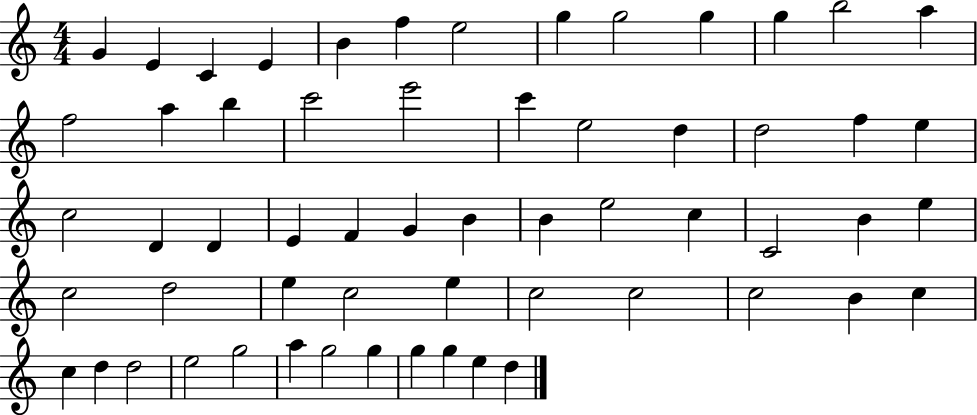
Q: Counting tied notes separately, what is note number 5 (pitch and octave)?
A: B4